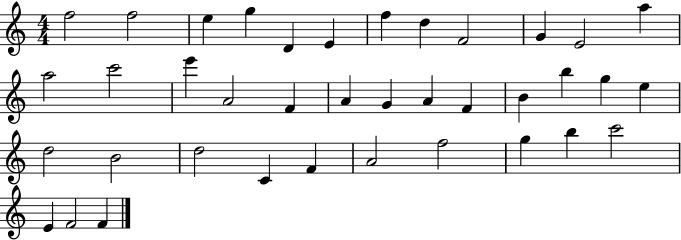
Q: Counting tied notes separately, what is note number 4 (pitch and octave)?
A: G5